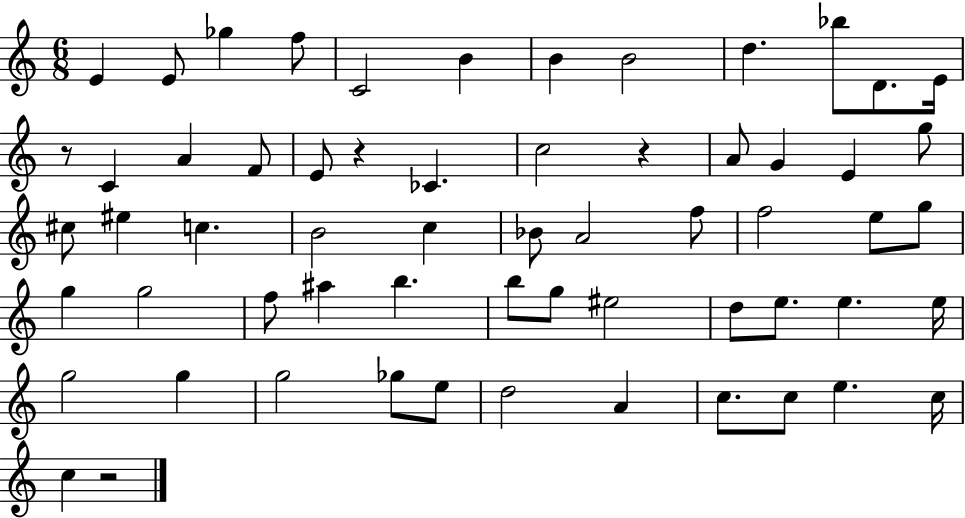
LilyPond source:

{
  \clef treble
  \numericTimeSignature
  \time 6/8
  \key c \major
  e'4 e'8 ges''4 f''8 | c'2 b'4 | b'4 b'2 | d''4. bes''8 d'8. e'16 | \break r8 c'4 a'4 f'8 | e'8 r4 ces'4. | c''2 r4 | a'8 g'4 e'4 g''8 | \break cis''8 eis''4 c''4. | b'2 c''4 | bes'8 a'2 f''8 | f''2 e''8 g''8 | \break g''4 g''2 | f''8 ais''4 b''4. | b''8 g''8 eis''2 | d''8 e''8. e''4. e''16 | \break g''2 g''4 | g''2 ges''8 e''8 | d''2 a'4 | c''8. c''8 e''4. c''16 | \break c''4 r2 | \bar "|."
}